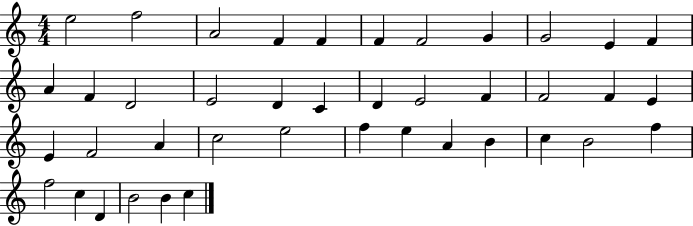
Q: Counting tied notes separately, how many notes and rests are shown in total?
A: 41